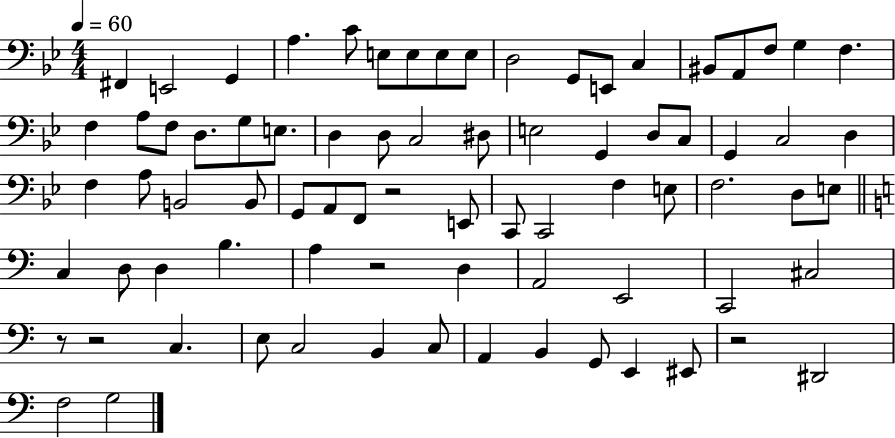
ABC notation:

X:1
T:
M:4/4
L:1/8
Q:1/4=60
K:Bb clef=bass
^F,,2 =E,,4 G,,2 | A,3 C =E, =E, =E, =E, | D,4 G,, =E,, C,2 | ^B,, A,, F, G,2 F,3 |
F,2 A, F, D,3/2 G, =E,3/2 | D,2 D, C,4 ^D, | =E,4 G,,2 D, C, | G,,2 C,4 D,2 |
F,2 A, =B,,4 =B,, | G,, A,, F,, z4 =E,, | C,, C,,4 F,2 =E, | F,6 D, =E, ||
K:C clef=bass
C,2 D, D,2 B,3 | A,2 z4 D,2 | A,,4 E,,4 | C,,4 ^C,4 |
z z4 C,3 | E, C,4 B,,2 C, | A,,2 B,,2 G,, E,,2 ^E,, | z4 ^D,,4 |
F,4 G,4 |]